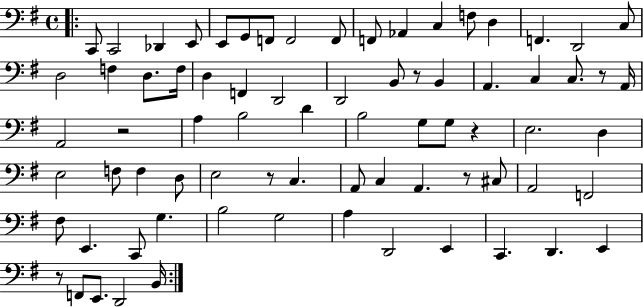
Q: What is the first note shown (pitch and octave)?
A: C2